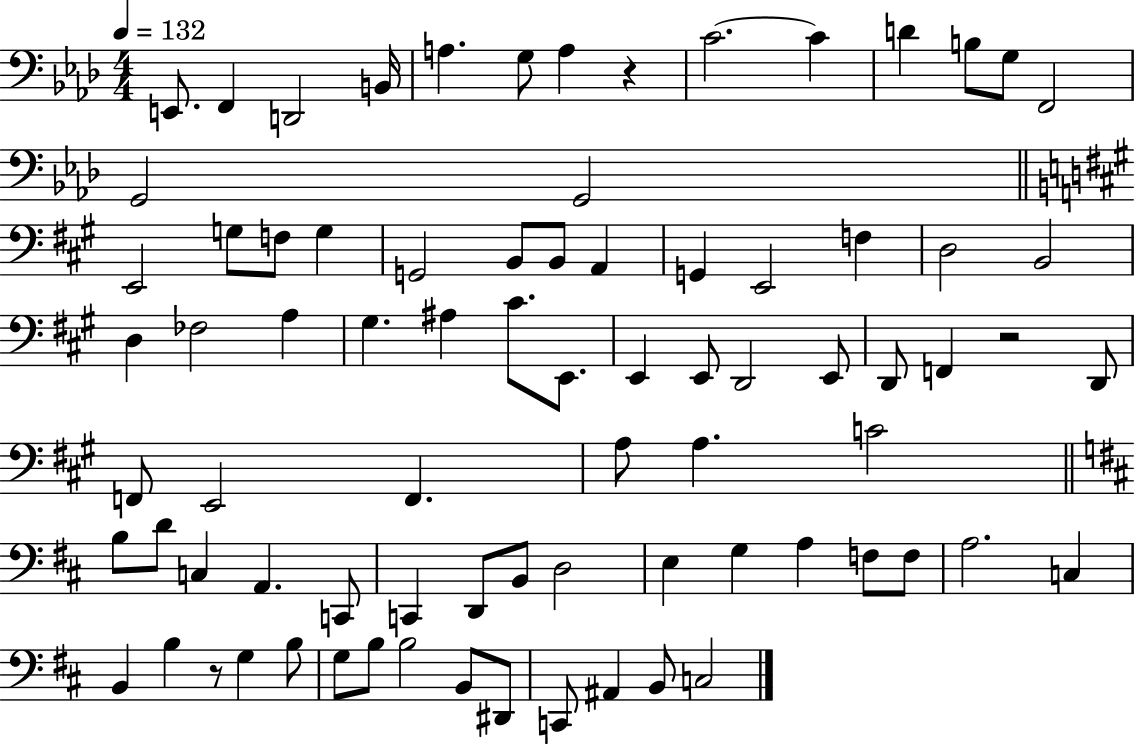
{
  \clef bass
  \numericTimeSignature
  \time 4/4
  \key aes \major
  \tempo 4 = 132
  e,8. f,4 d,2 b,16 | a4. g8 a4 r4 | c'2.~ c'4 | d'4 b8 g8 f,2 | \break g,2 g,2 | \bar "||" \break \key a \major e,2 g8 f8 g4 | g,2 b,8 b,8 a,4 | g,4 e,2 f4 | d2 b,2 | \break d4 fes2 a4 | gis4. ais4 cis'8. e,8. | e,4 e,8 d,2 e,8 | d,8 f,4 r2 d,8 | \break f,8 e,2 f,4. | a8 a4. c'2 | \bar "||" \break \key b \minor b8 d'8 c4 a,4. c,8 | c,4 d,8 b,8 d2 | e4 g4 a4 f8 f8 | a2. c4 | \break b,4 b4 r8 g4 b8 | g8 b8 b2 b,8 dis,8 | c,8 ais,4 b,8 c2 | \bar "|."
}